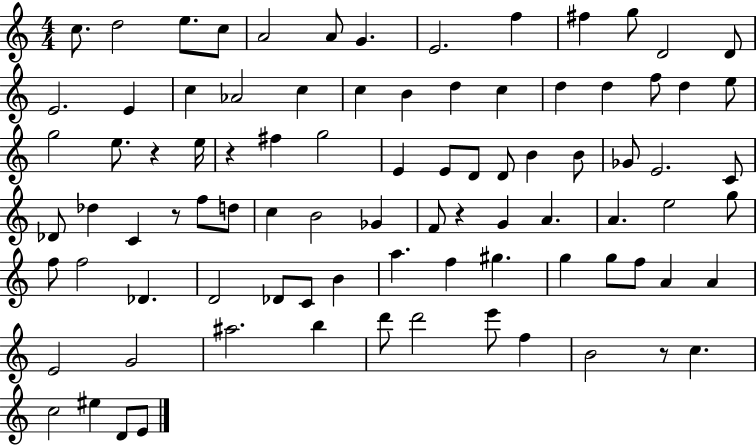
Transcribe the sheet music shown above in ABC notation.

X:1
T:
M:4/4
L:1/8
K:C
c3/2 d4 e3/2 c | A4 A G3 | E6 f2 | ^f2 g D4 D |
E6 E2 | c2 _A4 c2 | c2 B2 d2 c2 | d2 d2 f d2 e |
g4 e3/2 z2 e/2 | z2 ^f2 g4 | E2 E D D B2 B | _G E6 C |
_D _d2 C2 z f =d | c2 B4 _G2 | F z2 G2 A3 | A3 e4 g |
f f4 _D3 | D4 _D C B2 | a3 f2 ^g3 | g2 g f A2 A2 |
E4 G4 | ^a6 b2 | d' d'4 e' f2 | B4 z c3 |
c4 ^e2 D =E |]